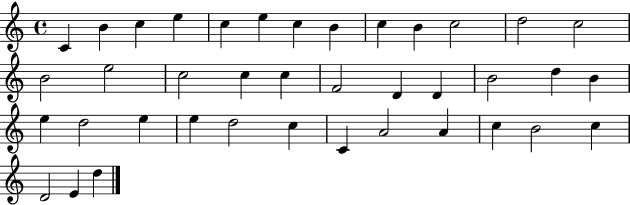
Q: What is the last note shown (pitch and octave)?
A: D5